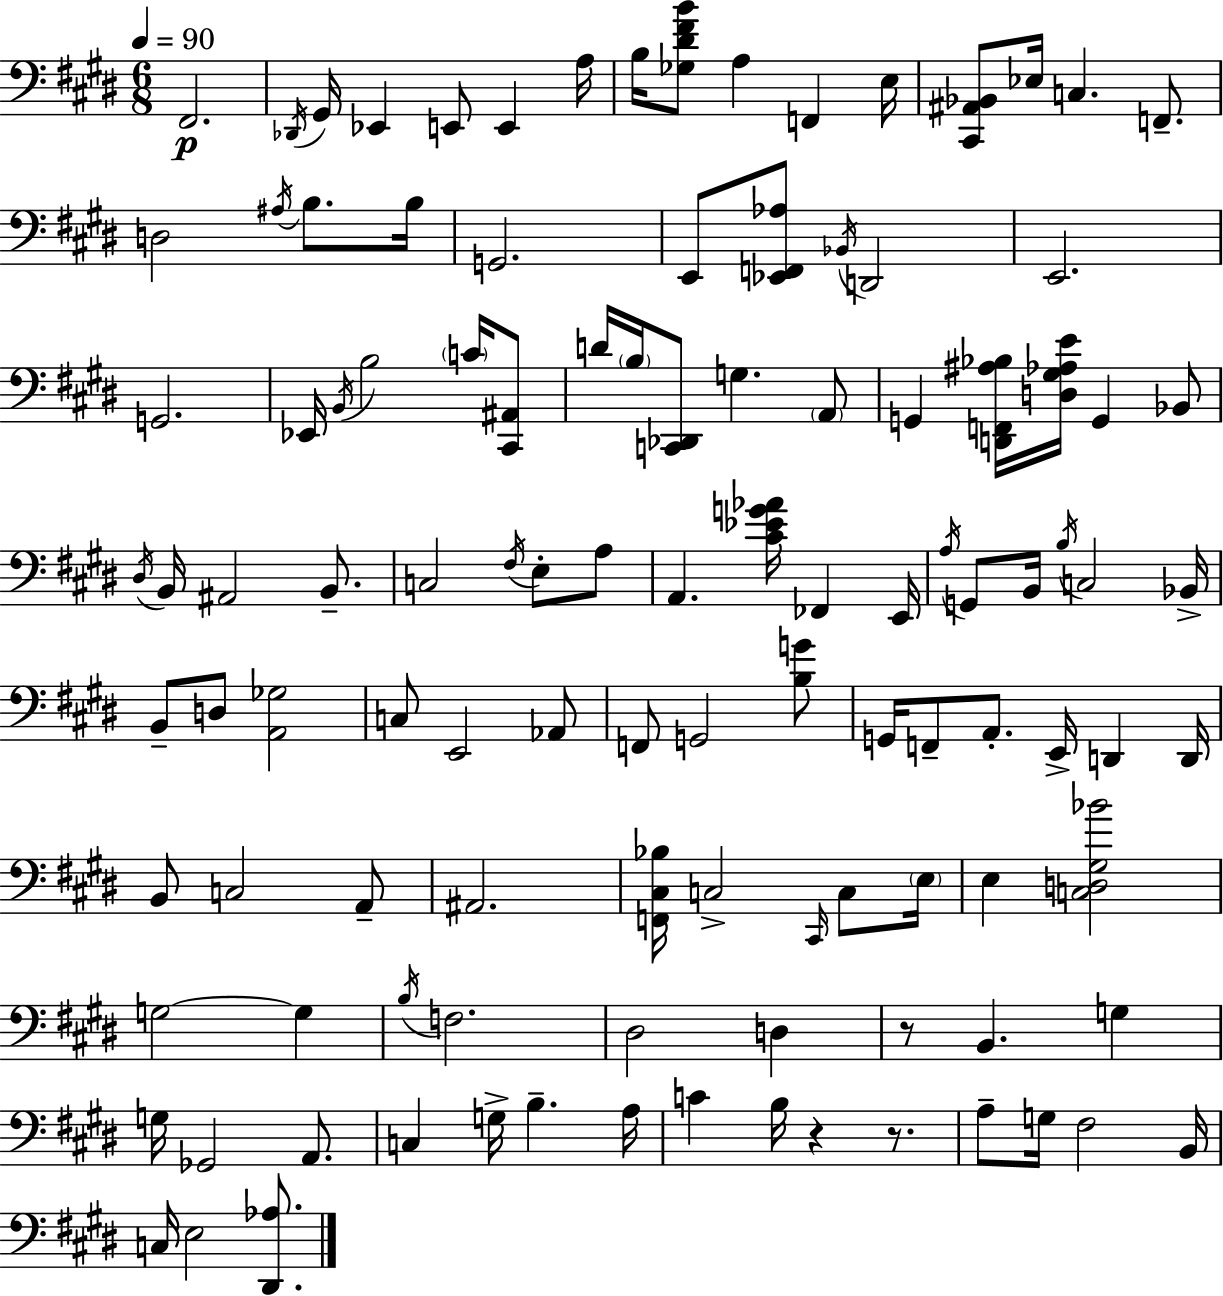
F#2/h. {Db2/s} G#2/s Eb2/q E2/e E2/q A3/s B3/s [Gb3,D#4,F#4,B4]/e A3/q F2/q E3/s [C#2,A#2,Bb2]/e Eb3/s C3/q. F2/e. D3/h {A#3/s} B3/e. B3/s G2/h. E2/e [Eb2,F2,Ab3]/e {Bb2/s} D2/h E2/h. G2/h. Eb2/s {B2/s} B3/h C4/s [C#2,A#2]/e D4/s B3/s [C2,Db2]/e G3/q. A2/e G2/q [D2,F2,A#3,Bb3]/s [D3,G#3,Ab3,E4]/s G2/q Bb2/e {D#3/s} B2/s A#2/h B2/e. C3/h {F#3/s} E3/e A3/e A2/q. [C#4,Eb4,G4,Ab4]/s Fb2/q E2/s {A3/s} G2/e B2/s {B3/s} C3/h Bb2/s B2/e D3/e [A2,Gb3]/h C3/e E2/h Ab2/e F2/e G2/h [B3,G4]/e G2/s F2/e A2/e. E2/s D2/q D2/s B2/e C3/h A2/e A#2/h. [F2,C#3,Bb3]/s C3/h {C#2/s} C3/e E3/s E3/q [C3,D3,G#3,Bb4]/h G3/h G3/q {B3/s} F3/h. D#3/h D3/q R/e B2/q. G3/q G3/s Gb2/h A2/e. C3/q G3/s B3/q. A3/s C4/q B3/s R/q R/e. A3/e G3/s F#3/h B2/s C3/s E3/h [D#2,Ab3]/e.